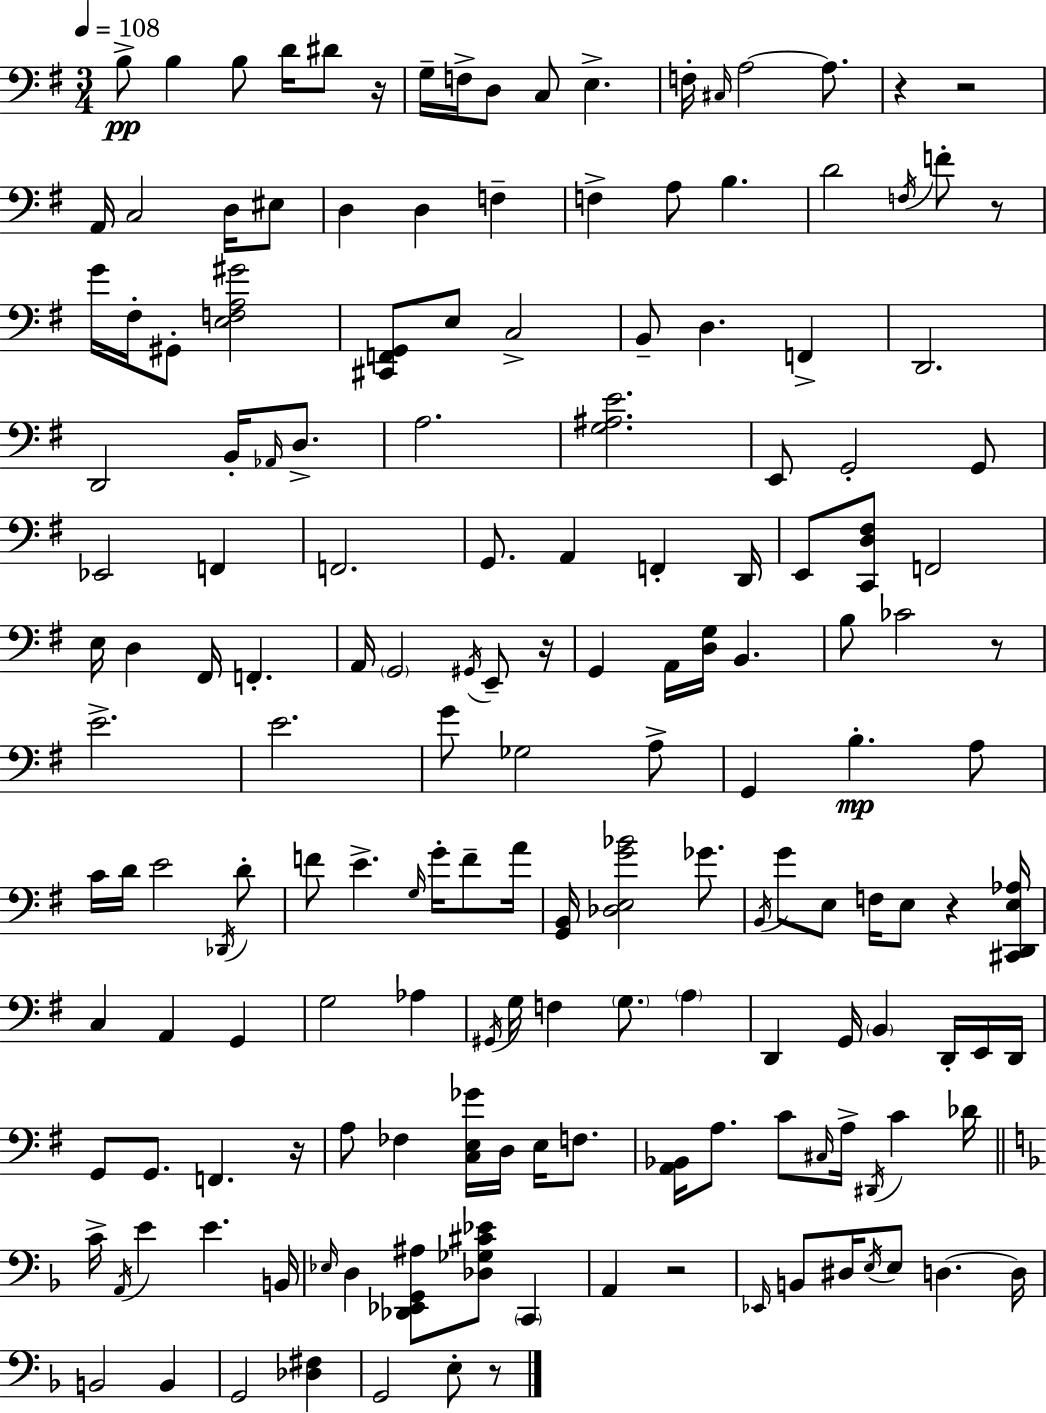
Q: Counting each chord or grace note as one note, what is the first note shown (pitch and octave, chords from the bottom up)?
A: B3